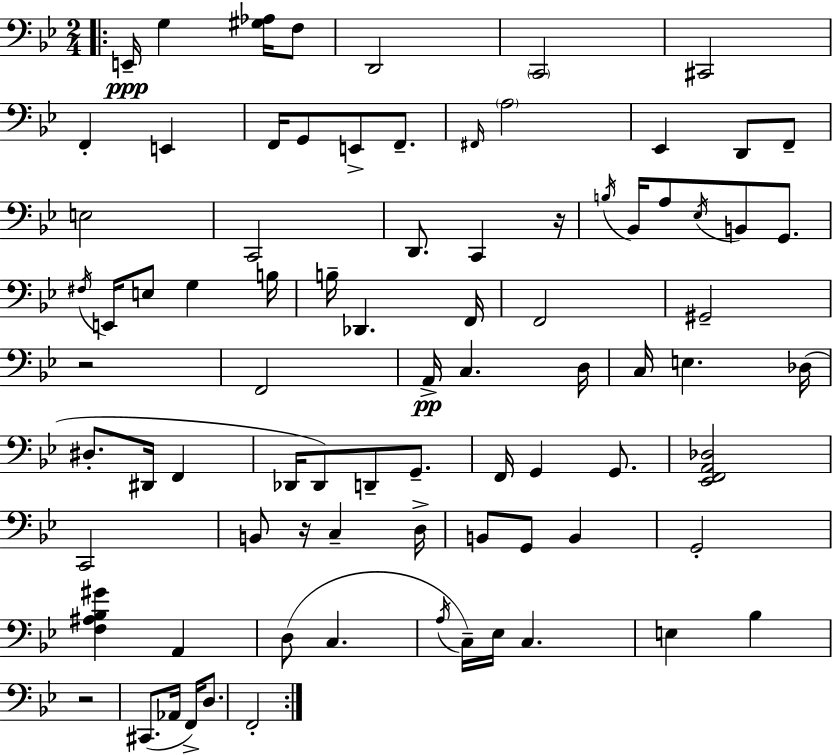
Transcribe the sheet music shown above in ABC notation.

X:1
T:
M:2/4
L:1/8
K:Gm clef=bass
|: !ppp!!tenuto!=E,,/2 G,2 [^G,_A,]/2 F, | D,,4 | C,,4 | ^C,,4 |
.F,,2 =E,,2 | F,,/2 G,, !accent!=E,, !tenuto!F,,3/2 | {^F,,/2} A,4 | E,,2 D,, !tenuto!F,, |
=E,4 | C,,4 | D,,3/2 C,,2 z/2 | {/=B,/2} _B,,/2 A, {/E,/2} =B,, G,,3/2 |
{/^F,/2} =E,,/2 =E, G,2 =B,/2 | !tenuto!=B,/2 _D,,3 F,,/2 | F,,4 | !tenuto!^G,,4 |
z4 | F,,4 | !pp!!accent!A,,/2 C,3 D,/2 | C,/2 =E,3 (_D,/2 |
.^D,3/2 ^D,,/2 F,,2 | _D,,/2 _D,,) !tenuto!=D,, !tenuto!G,,3/2 | F,,/2 G,,2 G,,3/2 | [E,,F,,A,,_D,]4 |
C,,4 | =B,, z/2 !tenuto!C,2 !accent!D,/2 | =B,, G,, =B,,2 | .G,,4 |
[F,^A,B,^G]2 =A,,2 | (D, C,3 | {/A,/2} !tenuto!C,/2) E,/2 C,3 | =E,2 B,2 |
z4 | (^C,,3/2 _A,,/2 !accent!F,,/2) D,3/2 | .F,,4 :|